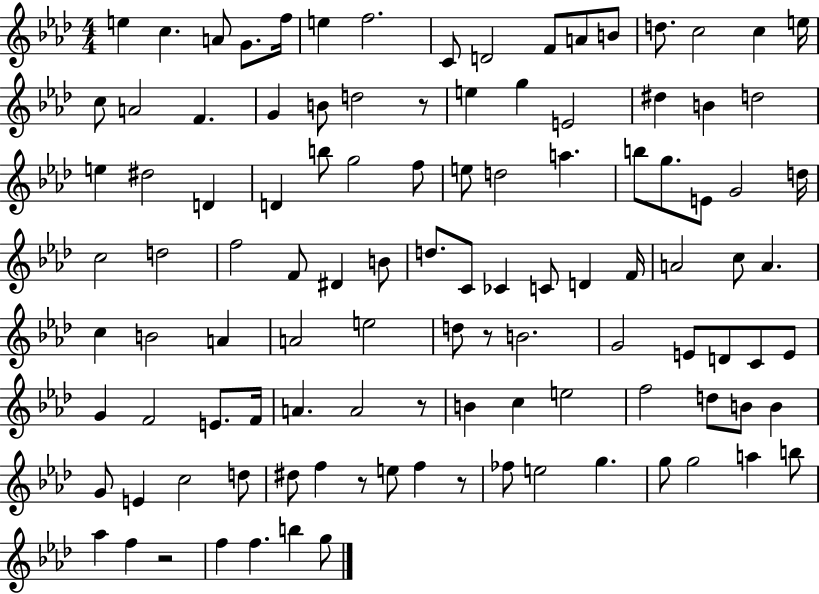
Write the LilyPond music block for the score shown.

{
  \clef treble
  \numericTimeSignature
  \time 4/4
  \key aes \major
  e''4 c''4. a'8 g'8. f''16 | e''4 f''2. | c'8 d'2 f'8 a'8 b'8 | d''8. c''2 c''4 e''16 | \break c''8 a'2 f'4. | g'4 b'8 d''2 r8 | e''4 g''4 e'2 | dis''4 b'4 d''2 | \break e''4 dis''2 d'4 | d'4 b''8 g''2 f''8 | e''8 d''2 a''4. | b''8 g''8. e'8 g'2 d''16 | \break c''2 d''2 | f''2 f'8 dis'4 b'8 | d''8. c'8 ces'4 c'8 d'4 f'16 | a'2 c''8 a'4. | \break c''4 b'2 a'4 | a'2 e''2 | d''8 r8 b'2. | g'2 e'8 d'8 c'8 e'8 | \break g'4 f'2 e'8. f'16 | a'4. a'2 r8 | b'4 c''4 e''2 | f''2 d''8 b'8 b'4 | \break g'8 e'4 c''2 d''8 | dis''8 f''4 r8 e''8 f''4 r8 | fes''8 e''2 g''4. | g''8 g''2 a''4 b''8 | \break aes''4 f''4 r2 | f''4 f''4. b''4 g''8 | \bar "|."
}